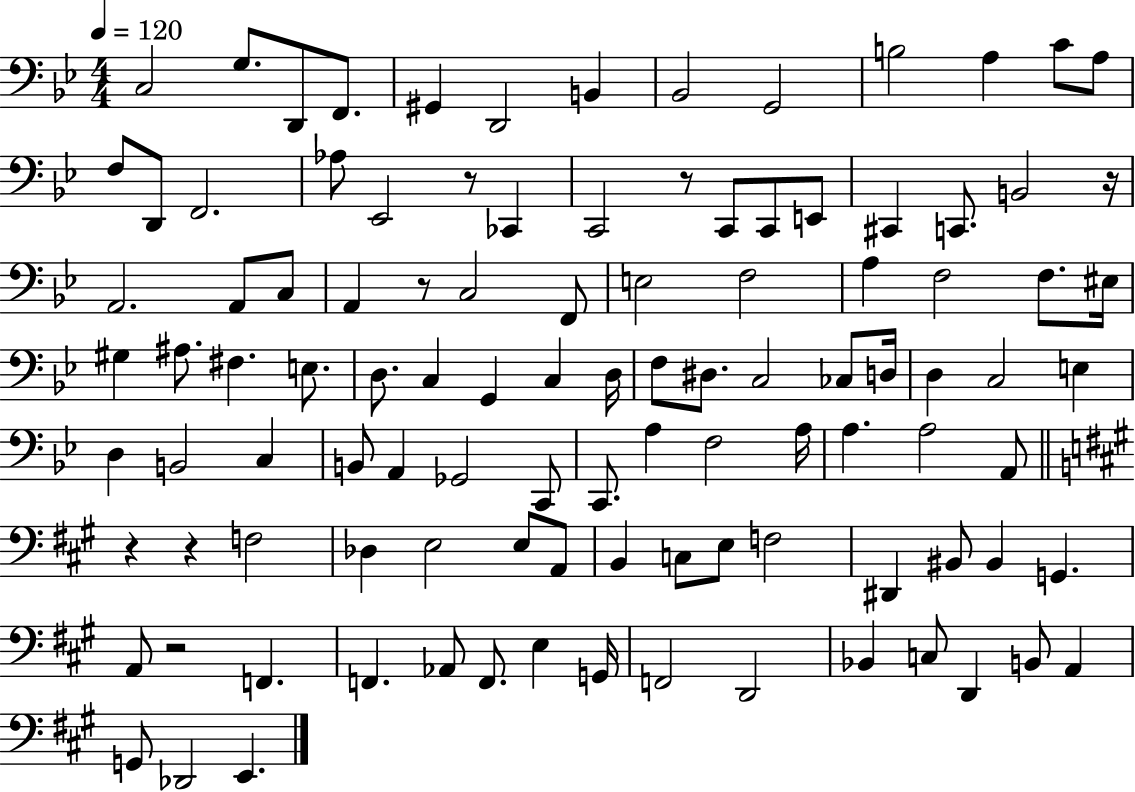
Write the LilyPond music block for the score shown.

{
  \clef bass
  \numericTimeSignature
  \time 4/4
  \key bes \major
  \tempo 4 = 120
  c2 g8. d,8 f,8. | gis,4 d,2 b,4 | bes,2 g,2 | b2 a4 c'8 a8 | \break f8 d,8 f,2. | aes8 ees,2 r8 ces,4 | c,2 r8 c,8 c,8 e,8 | cis,4 c,8. b,2 r16 | \break a,2. a,8 c8 | a,4 r8 c2 f,8 | e2 f2 | a4 f2 f8. eis16 | \break gis4 ais8. fis4. e8. | d8. c4 g,4 c4 d16 | f8 dis8. c2 ces8 d16 | d4 c2 e4 | \break d4 b,2 c4 | b,8 a,4 ges,2 c,8 | c,8. a4 f2 a16 | a4. a2 a,8 | \break \bar "||" \break \key a \major r4 r4 f2 | des4 e2 e8 a,8 | b,4 c8 e8 f2 | dis,4 bis,8 bis,4 g,4. | \break a,8 r2 f,4. | f,4. aes,8 f,8. e4 g,16 | f,2 d,2 | bes,4 c8 d,4 b,8 a,4 | \break g,8 des,2 e,4. | \bar "|."
}